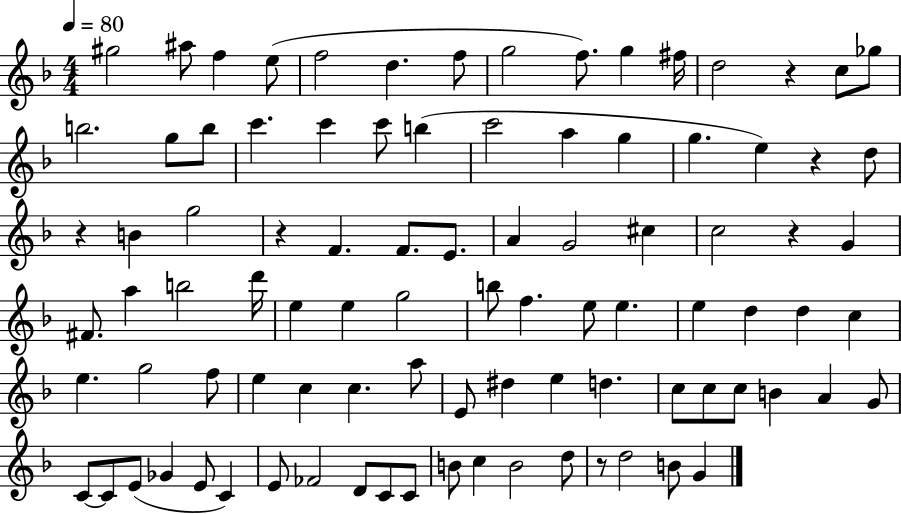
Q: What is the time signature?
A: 4/4